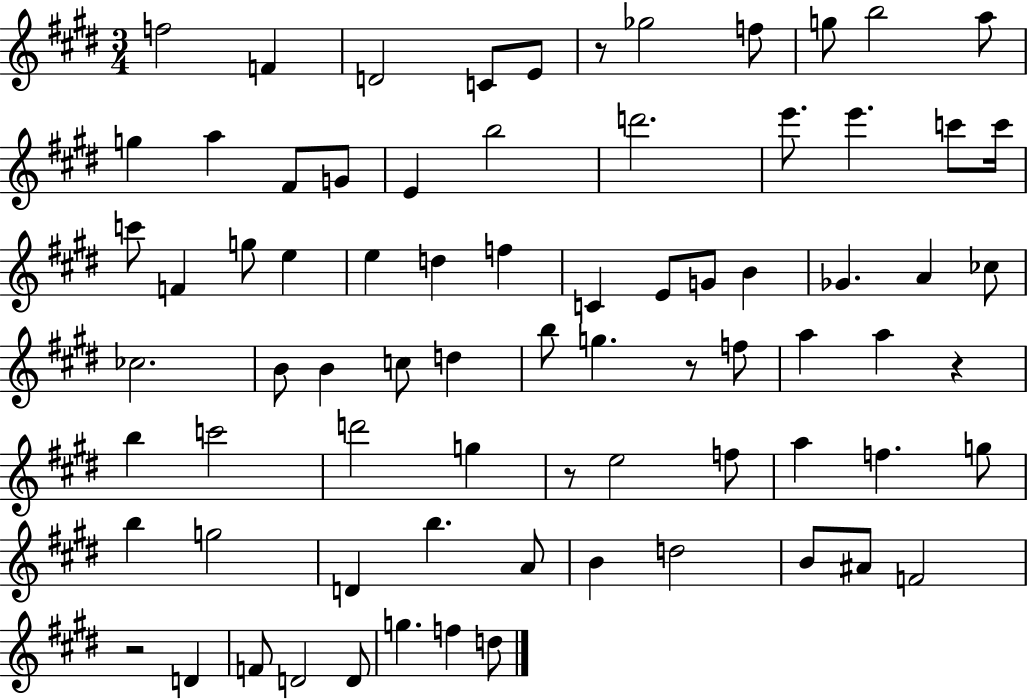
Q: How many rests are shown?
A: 5